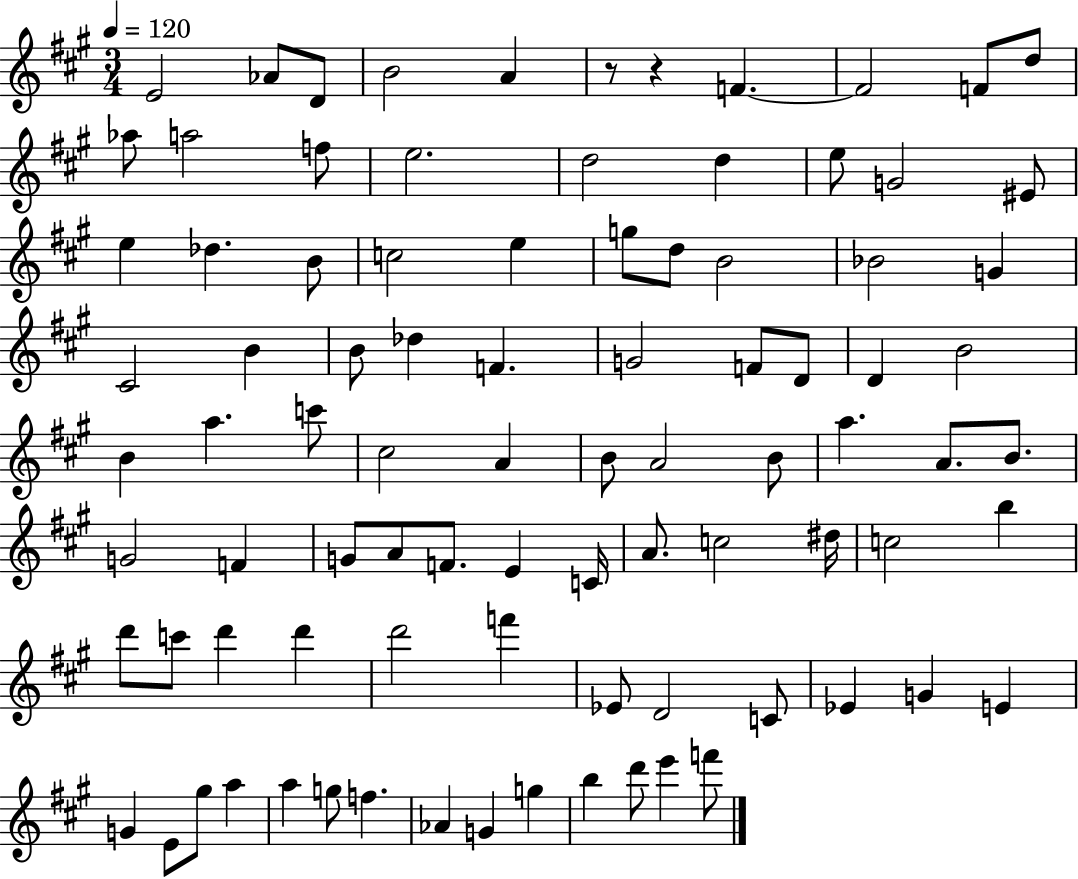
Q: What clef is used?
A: treble